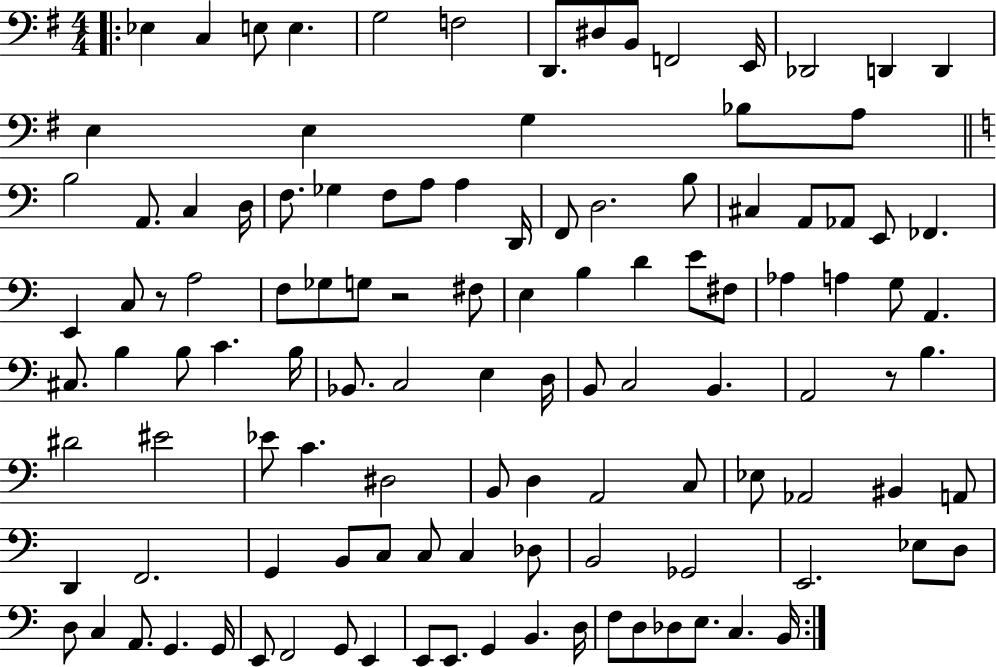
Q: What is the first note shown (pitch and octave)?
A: Eb3